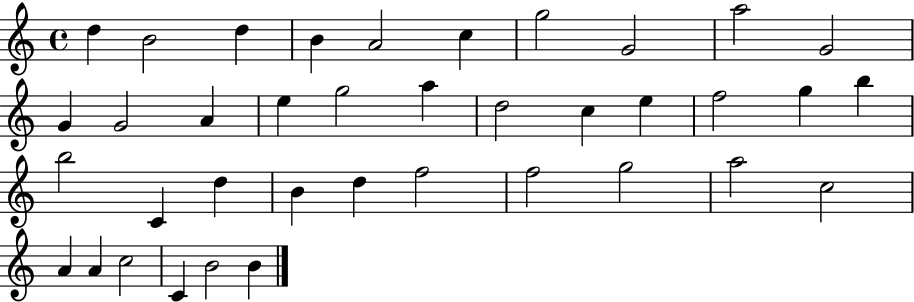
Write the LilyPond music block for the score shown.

{
  \clef treble
  \time 4/4
  \defaultTimeSignature
  \key c \major
  d''4 b'2 d''4 | b'4 a'2 c''4 | g''2 g'2 | a''2 g'2 | \break g'4 g'2 a'4 | e''4 g''2 a''4 | d''2 c''4 e''4 | f''2 g''4 b''4 | \break b''2 c'4 d''4 | b'4 d''4 f''2 | f''2 g''2 | a''2 c''2 | \break a'4 a'4 c''2 | c'4 b'2 b'4 | \bar "|."
}